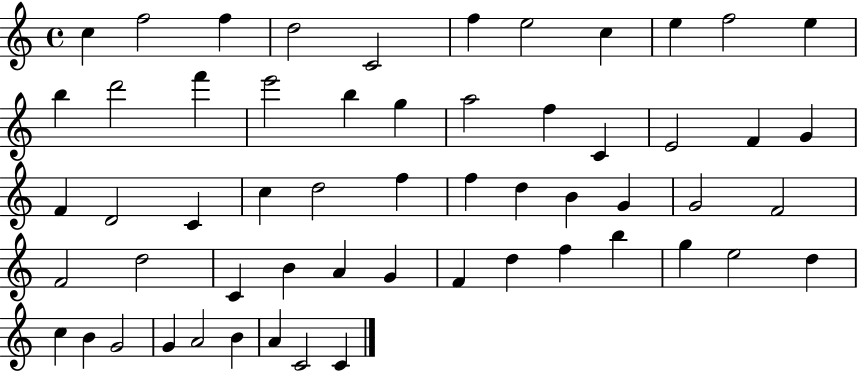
X:1
T:
M:C
L:1/8
K:C
c2 f4 f2 | d4 C4 | f2 e4 c2 | e2 f4 e2 |
b2 d'4 f'2 | e'4 b2 g2 | a4 f2 C2 | E4 F2 G2 |
F2 D4 C2 | c2 d4 f2 | f2 d2 B2 G2 | G4 F4 |
F4 d4 | C2 B2 A2 G2 | F2 d2 f2 b2 | g2 e4 d2 |
c2 B2 G4 | G2 A4 B2 | A2 C4 C2 |]